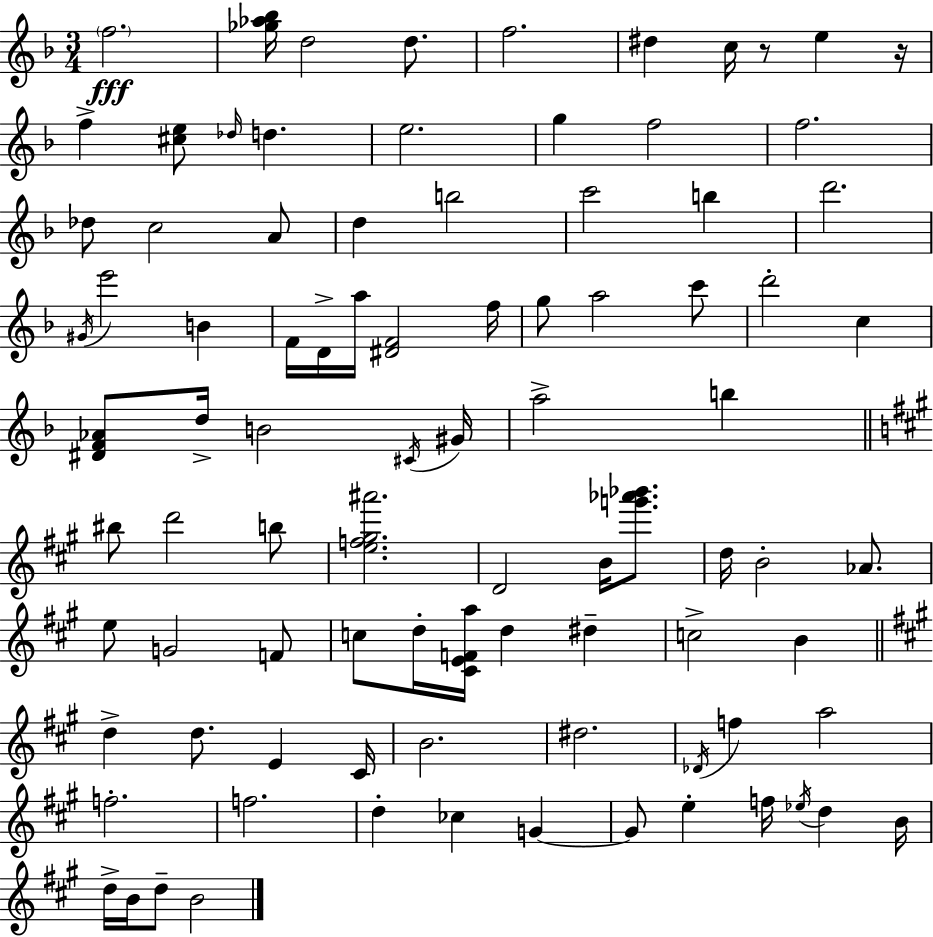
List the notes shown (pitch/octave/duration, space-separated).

F5/h. [Gb5,Ab5,Bb5]/s D5/h D5/e. F5/h. D#5/q C5/s R/e E5/q R/s F5/q [C#5,E5]/e {Db5/s} D5/q. E5/h. G5/q F5/h F5/h. Db5/e C5/h A4/e D5/q B5/h C6/h B5/q D6/h. {G#4/s} E6/h B4/q F4/s D4/s A5/s [D#4,F4]/h F5/s G5/e A5/h C6/e D6/h C5/q [D#4,F4,Ab4]/e D5/s B4/h {C#4/s} G#4/s A5/h B5/q B#5/e D6/h B5/e [E5,F5,G#5,A#6]/h. D4/h B4/s [G6,Ab6,Bb6]/e. D5/s B4/h Ab4/e. E5/e G4/h F4/e C5/e D5/s [C#4,E4,F4,A5]/s D5/q D#5/q C5/h B4/q D5/q D5/e. E4/q C#4/s B4/h. D#5/h. {Db4/s} F5/q A5/h F5/h. F5/h. D5/q Cb5/q G4/q G4/e E5/q F5/s {Eb5/s} D5/q B4/s D5/s B4/s D5/e B4/h